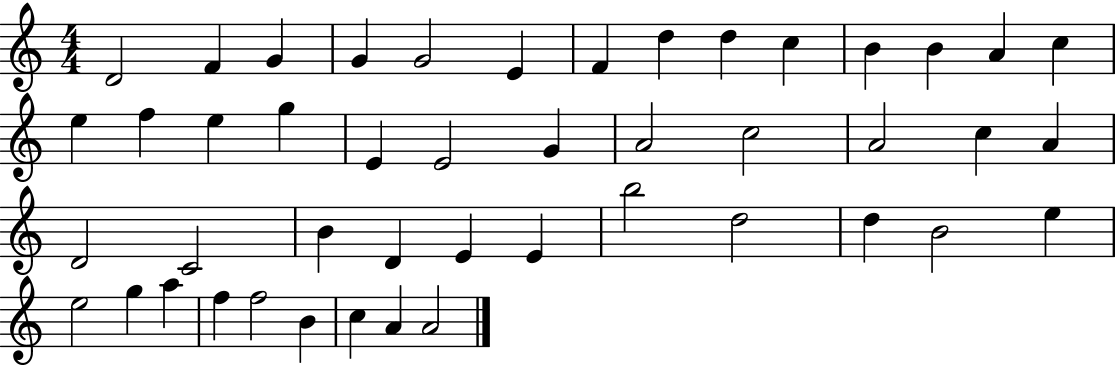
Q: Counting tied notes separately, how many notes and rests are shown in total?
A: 46